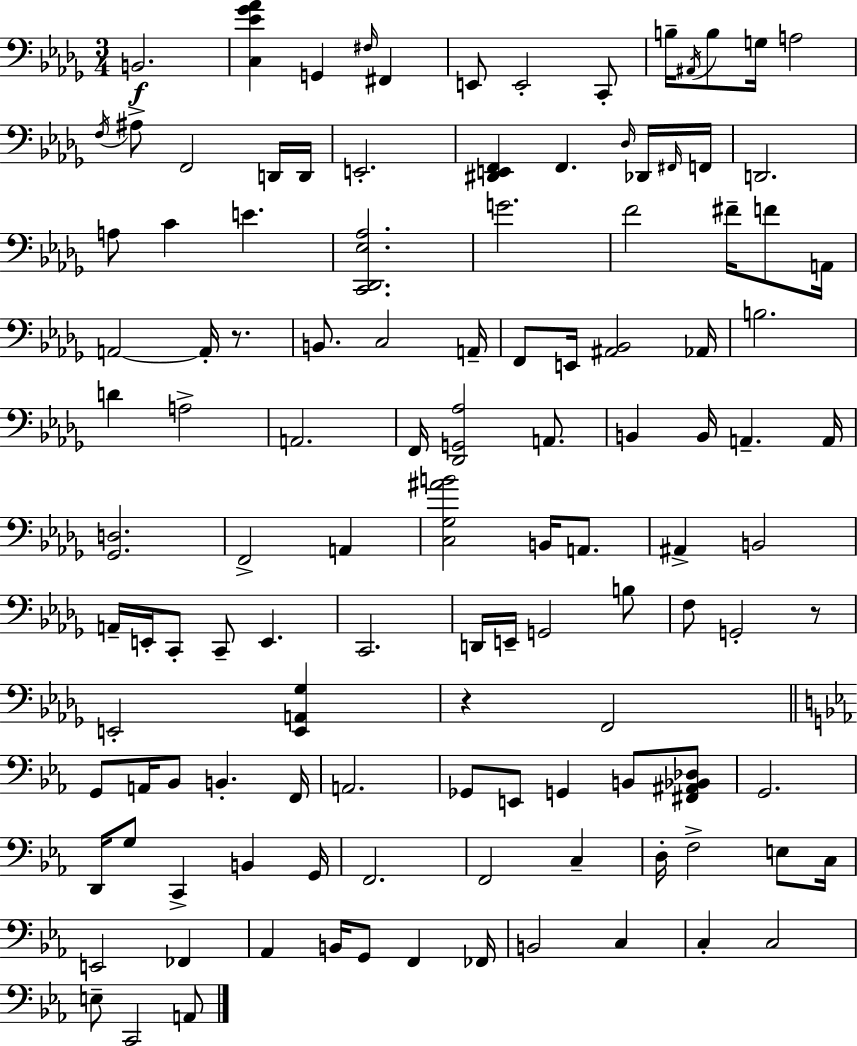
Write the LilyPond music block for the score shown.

{
  \clef bass
  \numericTimeSignature
  \time 3/4
  \key bes \minor
  b,2.\f | <c ees' ges' aes'>4 g,4 \grace { fis16 } fis,4 | e,8 e,2-. c,8-. | b16-- \acciaccatura { ais,16 } b8 g16 a2 | \break \acciaccatura { f16 } ais8-> f,2 d,16 d,16 | e,2.-. | <dis, e, f,>4 f,4. \grace { des16 } des,16 \grace { fis,16 } f,16 | d,2. | \break a8 c'4 e'4. | <c, des, ees aes>2. | g'2. | f'2 fis'16-- f'8 a,16 | \break a,2~ a,16-. r8. | b,8. c2 a,16-- | f,8 e,16 <ais, bes,>2 aes,16 | b2. | \break d'4 a2-> | a,2. | f,16 <des, g, aes>2 a,8. | b,4 b,16 a,4.-- a,16 | \break <ges, d>2. | f,2-> a,4 | <c ges ais' b'>2 b,16 a,8. | ais,4-> b,2 | \break a,16-- e,16-. c,8-. c,8-- e,4. | c,2. | d,16 e,16-- g,2 b8 | f8 g,2-. r8 | \break e,2-. <e, a, ges>4 | r4 f,2 | \bar "||" \break \key c \minor g,8 a,16 bes,8 b,4.-. f,16 | a,2. | ges,8 e,8 g,4 b,8 <fis, ais, bes, des>8 | g,2. | \break d,16 g8 c,4-> b,4 g,16 | f,2. | f,2 c4-- | d16-. f2-> e8 c16 | \break e,2 fes,4 | aes,4 b,16 g,8 f,4 fes,16 | b,2 c4 | c4-. c2 | \break e8-- c,2 a,8 | \bar "|."
}